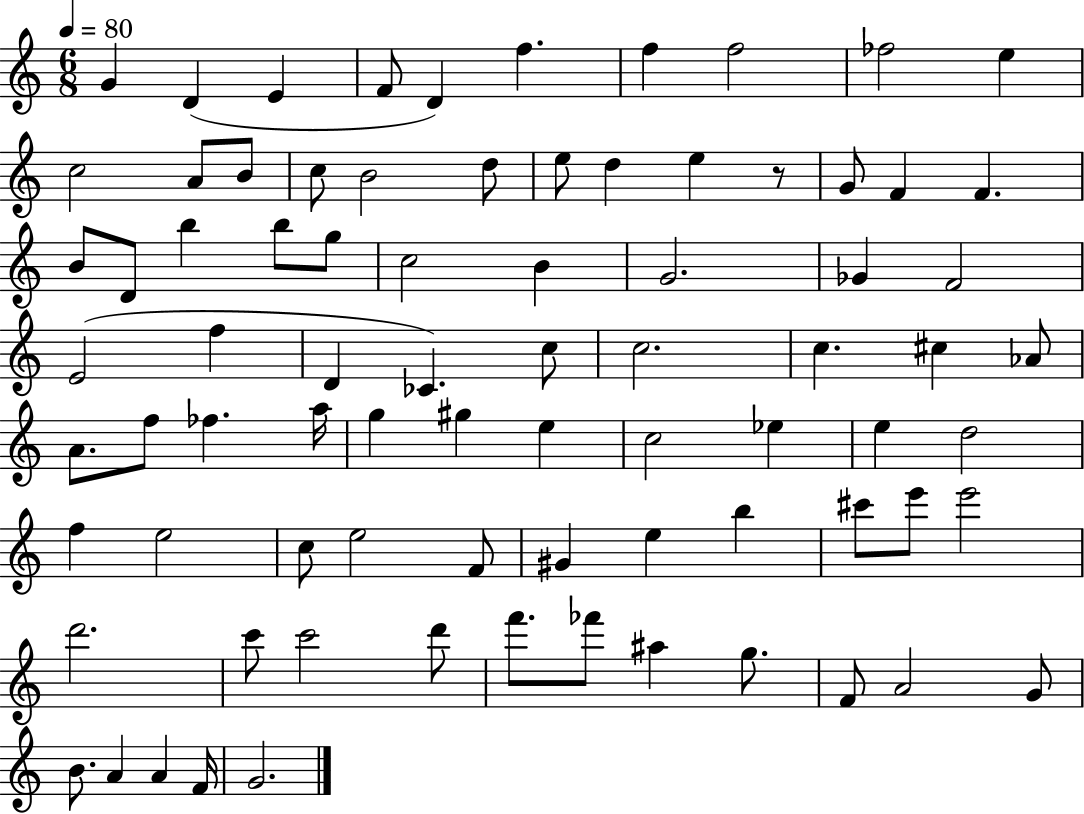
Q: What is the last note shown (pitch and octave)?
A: G4